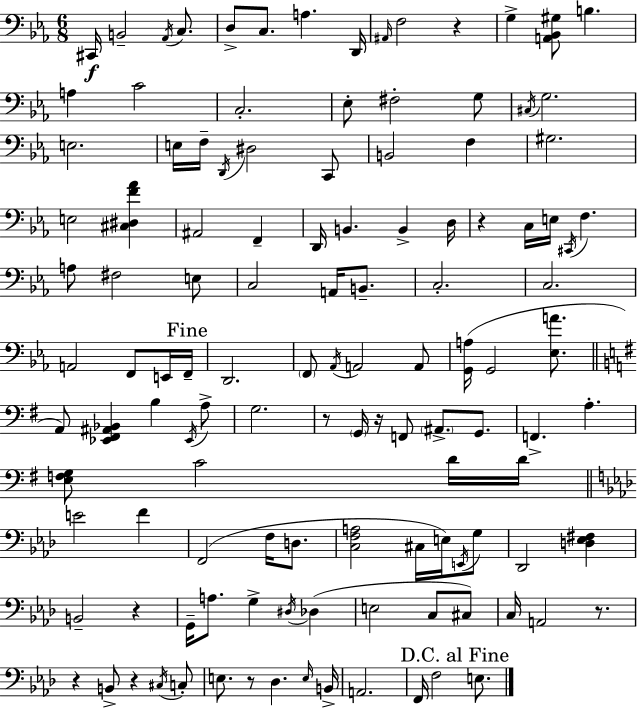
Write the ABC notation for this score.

X:1
T:
M:6/8
L:1/8
K:Eb clef=bass
!f!^C,,/2 !tenuto!=B,,4 {/A,,/2} =C,3/2 | !accent!D, C,3/2 =A,3 D,,/2 | {^A,,/2} F,4 z2 | !accent!G,2 [=A,,B,,^G,] =B,3 |
=A,2 C4 | .C,6 | .E, .^F,4 G, | {/^C,/2} G,6 |
=E,6 | =E,/2 !tenuto!F,/2 {/D,,/2} ^D,4 C,, | =B,,4 F,2 | ^G,6 |
=E,4 [^C,^D,FA]2 | ^A,,4 !tenuto!F,,2 | D,,/2 =B,,3 !accent!=B,,2 D,/2 | z2 C,/2 =E,/2 {/^C,,/2} F,3 |
=A, ^F,4 =E, | C,4 =A,,/2 !tenuto!=B,,3/2 | .C,6 | C,6 |
=A,,4 F,, =E,,/2 !tenuto!F,,/2 "^Fine"| D,,6 | F,, {/A,,/2} =A,,4 =A,, | ([G,,=A,]/2 G,,4 [E,=A]3/2 ||
K:G clef=bass
A,,) [_E,,F,,^A,,_B,,]2 =B,2 {/_E,,/2} !accent!=A, | G,6 | z G,,/2 z/2 =F,, !accent!^A,,3/2 G,,3/2 | !accent!=F,,3 .A,3 |
[E,=F,G,] C4 D/2 D/2 ||
K:Fm clef=bass
=E4 F2 | (F,,4 F,/2 =D,3/2 | [C,F,=A,]4 ^C,/2 =E,/2) {/=E,,/2} G, | D,,4 [=D,E,^F,]2 |
!tenuto!=B,,4 z2 | !tenuto!G,,/2 =A,3/2 !accent!G,2 {/^D,/2} (_D,2 | =E,4 C, ^C,) | C,/2 =A,,4 z3/2 |
z2 !accent!=B,, z2 {/^C,/2} .=C, | =E,3/2 z D,3 {=E,/2} !accent!=B,,/2 | =A,,6 | F,,/2 F,4 =E,3/2 "^D.C. al Fine"|]